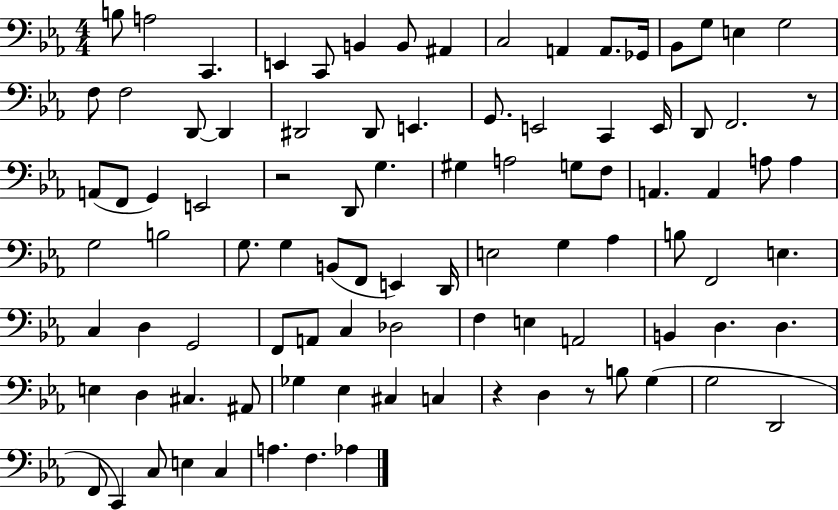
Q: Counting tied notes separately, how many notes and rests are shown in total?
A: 95